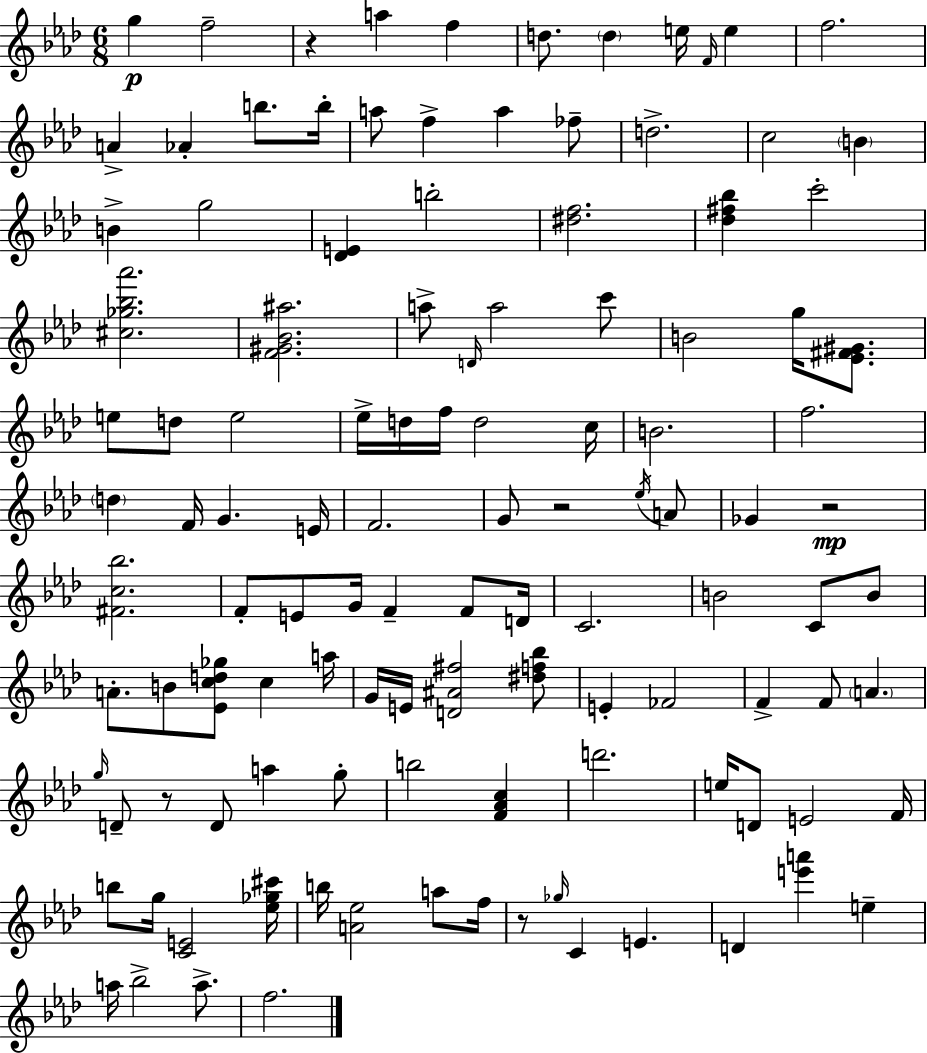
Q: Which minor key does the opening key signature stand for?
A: F minor